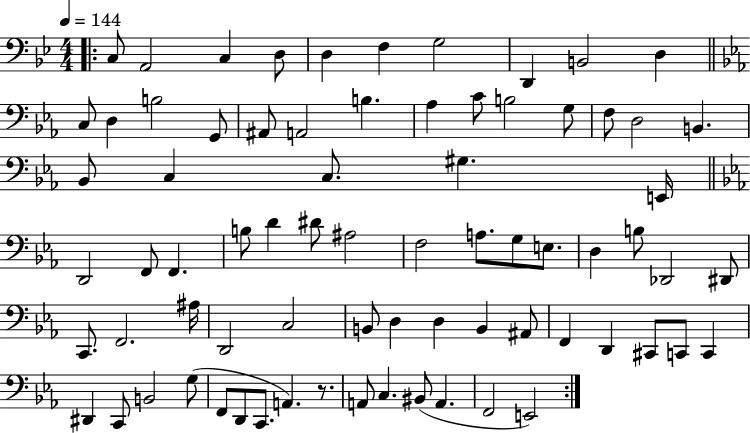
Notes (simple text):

C3/e A2/h C3/q D3/e D3/q F3/q G3/h D2/q B2/h D3/q C3/e D3/q B3/h G2/e A#2/e A2/h B3/q. Ab3/q C4/e B3/h G3/e F3/e D3/h B2/q. Bb2/e C3/q C3/e. G#3/q. E2/s D2/h F2/e F2/q. B3/e D4/q D#4/e A#3/h F3/h A3/e. G3/e E3/e. D3/q B3/e Db2/h D#2/e C2/e. F2/h. A#3/s D2/h C3/h B2/e D3/q D3/q B2/q A#2/e F2/q D2/q C#2/e C2/e C2/q D#2/q C2/e B2/h G3/e F2/e D2/e C2/e. A2/q. R/e. A2/e C3/q. B#2/e A2/q. F2/h E2/h